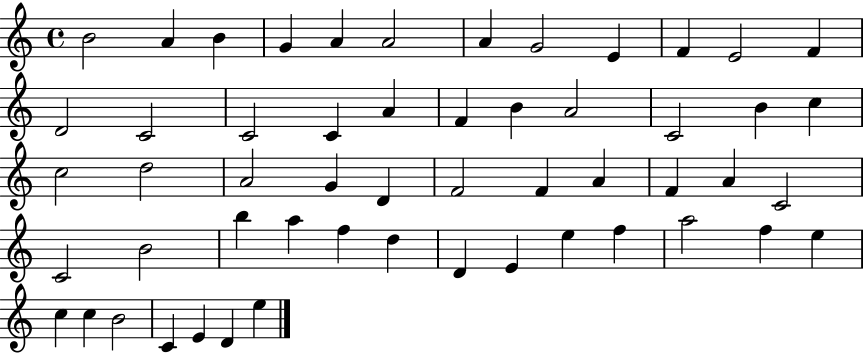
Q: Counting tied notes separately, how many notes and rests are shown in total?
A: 54